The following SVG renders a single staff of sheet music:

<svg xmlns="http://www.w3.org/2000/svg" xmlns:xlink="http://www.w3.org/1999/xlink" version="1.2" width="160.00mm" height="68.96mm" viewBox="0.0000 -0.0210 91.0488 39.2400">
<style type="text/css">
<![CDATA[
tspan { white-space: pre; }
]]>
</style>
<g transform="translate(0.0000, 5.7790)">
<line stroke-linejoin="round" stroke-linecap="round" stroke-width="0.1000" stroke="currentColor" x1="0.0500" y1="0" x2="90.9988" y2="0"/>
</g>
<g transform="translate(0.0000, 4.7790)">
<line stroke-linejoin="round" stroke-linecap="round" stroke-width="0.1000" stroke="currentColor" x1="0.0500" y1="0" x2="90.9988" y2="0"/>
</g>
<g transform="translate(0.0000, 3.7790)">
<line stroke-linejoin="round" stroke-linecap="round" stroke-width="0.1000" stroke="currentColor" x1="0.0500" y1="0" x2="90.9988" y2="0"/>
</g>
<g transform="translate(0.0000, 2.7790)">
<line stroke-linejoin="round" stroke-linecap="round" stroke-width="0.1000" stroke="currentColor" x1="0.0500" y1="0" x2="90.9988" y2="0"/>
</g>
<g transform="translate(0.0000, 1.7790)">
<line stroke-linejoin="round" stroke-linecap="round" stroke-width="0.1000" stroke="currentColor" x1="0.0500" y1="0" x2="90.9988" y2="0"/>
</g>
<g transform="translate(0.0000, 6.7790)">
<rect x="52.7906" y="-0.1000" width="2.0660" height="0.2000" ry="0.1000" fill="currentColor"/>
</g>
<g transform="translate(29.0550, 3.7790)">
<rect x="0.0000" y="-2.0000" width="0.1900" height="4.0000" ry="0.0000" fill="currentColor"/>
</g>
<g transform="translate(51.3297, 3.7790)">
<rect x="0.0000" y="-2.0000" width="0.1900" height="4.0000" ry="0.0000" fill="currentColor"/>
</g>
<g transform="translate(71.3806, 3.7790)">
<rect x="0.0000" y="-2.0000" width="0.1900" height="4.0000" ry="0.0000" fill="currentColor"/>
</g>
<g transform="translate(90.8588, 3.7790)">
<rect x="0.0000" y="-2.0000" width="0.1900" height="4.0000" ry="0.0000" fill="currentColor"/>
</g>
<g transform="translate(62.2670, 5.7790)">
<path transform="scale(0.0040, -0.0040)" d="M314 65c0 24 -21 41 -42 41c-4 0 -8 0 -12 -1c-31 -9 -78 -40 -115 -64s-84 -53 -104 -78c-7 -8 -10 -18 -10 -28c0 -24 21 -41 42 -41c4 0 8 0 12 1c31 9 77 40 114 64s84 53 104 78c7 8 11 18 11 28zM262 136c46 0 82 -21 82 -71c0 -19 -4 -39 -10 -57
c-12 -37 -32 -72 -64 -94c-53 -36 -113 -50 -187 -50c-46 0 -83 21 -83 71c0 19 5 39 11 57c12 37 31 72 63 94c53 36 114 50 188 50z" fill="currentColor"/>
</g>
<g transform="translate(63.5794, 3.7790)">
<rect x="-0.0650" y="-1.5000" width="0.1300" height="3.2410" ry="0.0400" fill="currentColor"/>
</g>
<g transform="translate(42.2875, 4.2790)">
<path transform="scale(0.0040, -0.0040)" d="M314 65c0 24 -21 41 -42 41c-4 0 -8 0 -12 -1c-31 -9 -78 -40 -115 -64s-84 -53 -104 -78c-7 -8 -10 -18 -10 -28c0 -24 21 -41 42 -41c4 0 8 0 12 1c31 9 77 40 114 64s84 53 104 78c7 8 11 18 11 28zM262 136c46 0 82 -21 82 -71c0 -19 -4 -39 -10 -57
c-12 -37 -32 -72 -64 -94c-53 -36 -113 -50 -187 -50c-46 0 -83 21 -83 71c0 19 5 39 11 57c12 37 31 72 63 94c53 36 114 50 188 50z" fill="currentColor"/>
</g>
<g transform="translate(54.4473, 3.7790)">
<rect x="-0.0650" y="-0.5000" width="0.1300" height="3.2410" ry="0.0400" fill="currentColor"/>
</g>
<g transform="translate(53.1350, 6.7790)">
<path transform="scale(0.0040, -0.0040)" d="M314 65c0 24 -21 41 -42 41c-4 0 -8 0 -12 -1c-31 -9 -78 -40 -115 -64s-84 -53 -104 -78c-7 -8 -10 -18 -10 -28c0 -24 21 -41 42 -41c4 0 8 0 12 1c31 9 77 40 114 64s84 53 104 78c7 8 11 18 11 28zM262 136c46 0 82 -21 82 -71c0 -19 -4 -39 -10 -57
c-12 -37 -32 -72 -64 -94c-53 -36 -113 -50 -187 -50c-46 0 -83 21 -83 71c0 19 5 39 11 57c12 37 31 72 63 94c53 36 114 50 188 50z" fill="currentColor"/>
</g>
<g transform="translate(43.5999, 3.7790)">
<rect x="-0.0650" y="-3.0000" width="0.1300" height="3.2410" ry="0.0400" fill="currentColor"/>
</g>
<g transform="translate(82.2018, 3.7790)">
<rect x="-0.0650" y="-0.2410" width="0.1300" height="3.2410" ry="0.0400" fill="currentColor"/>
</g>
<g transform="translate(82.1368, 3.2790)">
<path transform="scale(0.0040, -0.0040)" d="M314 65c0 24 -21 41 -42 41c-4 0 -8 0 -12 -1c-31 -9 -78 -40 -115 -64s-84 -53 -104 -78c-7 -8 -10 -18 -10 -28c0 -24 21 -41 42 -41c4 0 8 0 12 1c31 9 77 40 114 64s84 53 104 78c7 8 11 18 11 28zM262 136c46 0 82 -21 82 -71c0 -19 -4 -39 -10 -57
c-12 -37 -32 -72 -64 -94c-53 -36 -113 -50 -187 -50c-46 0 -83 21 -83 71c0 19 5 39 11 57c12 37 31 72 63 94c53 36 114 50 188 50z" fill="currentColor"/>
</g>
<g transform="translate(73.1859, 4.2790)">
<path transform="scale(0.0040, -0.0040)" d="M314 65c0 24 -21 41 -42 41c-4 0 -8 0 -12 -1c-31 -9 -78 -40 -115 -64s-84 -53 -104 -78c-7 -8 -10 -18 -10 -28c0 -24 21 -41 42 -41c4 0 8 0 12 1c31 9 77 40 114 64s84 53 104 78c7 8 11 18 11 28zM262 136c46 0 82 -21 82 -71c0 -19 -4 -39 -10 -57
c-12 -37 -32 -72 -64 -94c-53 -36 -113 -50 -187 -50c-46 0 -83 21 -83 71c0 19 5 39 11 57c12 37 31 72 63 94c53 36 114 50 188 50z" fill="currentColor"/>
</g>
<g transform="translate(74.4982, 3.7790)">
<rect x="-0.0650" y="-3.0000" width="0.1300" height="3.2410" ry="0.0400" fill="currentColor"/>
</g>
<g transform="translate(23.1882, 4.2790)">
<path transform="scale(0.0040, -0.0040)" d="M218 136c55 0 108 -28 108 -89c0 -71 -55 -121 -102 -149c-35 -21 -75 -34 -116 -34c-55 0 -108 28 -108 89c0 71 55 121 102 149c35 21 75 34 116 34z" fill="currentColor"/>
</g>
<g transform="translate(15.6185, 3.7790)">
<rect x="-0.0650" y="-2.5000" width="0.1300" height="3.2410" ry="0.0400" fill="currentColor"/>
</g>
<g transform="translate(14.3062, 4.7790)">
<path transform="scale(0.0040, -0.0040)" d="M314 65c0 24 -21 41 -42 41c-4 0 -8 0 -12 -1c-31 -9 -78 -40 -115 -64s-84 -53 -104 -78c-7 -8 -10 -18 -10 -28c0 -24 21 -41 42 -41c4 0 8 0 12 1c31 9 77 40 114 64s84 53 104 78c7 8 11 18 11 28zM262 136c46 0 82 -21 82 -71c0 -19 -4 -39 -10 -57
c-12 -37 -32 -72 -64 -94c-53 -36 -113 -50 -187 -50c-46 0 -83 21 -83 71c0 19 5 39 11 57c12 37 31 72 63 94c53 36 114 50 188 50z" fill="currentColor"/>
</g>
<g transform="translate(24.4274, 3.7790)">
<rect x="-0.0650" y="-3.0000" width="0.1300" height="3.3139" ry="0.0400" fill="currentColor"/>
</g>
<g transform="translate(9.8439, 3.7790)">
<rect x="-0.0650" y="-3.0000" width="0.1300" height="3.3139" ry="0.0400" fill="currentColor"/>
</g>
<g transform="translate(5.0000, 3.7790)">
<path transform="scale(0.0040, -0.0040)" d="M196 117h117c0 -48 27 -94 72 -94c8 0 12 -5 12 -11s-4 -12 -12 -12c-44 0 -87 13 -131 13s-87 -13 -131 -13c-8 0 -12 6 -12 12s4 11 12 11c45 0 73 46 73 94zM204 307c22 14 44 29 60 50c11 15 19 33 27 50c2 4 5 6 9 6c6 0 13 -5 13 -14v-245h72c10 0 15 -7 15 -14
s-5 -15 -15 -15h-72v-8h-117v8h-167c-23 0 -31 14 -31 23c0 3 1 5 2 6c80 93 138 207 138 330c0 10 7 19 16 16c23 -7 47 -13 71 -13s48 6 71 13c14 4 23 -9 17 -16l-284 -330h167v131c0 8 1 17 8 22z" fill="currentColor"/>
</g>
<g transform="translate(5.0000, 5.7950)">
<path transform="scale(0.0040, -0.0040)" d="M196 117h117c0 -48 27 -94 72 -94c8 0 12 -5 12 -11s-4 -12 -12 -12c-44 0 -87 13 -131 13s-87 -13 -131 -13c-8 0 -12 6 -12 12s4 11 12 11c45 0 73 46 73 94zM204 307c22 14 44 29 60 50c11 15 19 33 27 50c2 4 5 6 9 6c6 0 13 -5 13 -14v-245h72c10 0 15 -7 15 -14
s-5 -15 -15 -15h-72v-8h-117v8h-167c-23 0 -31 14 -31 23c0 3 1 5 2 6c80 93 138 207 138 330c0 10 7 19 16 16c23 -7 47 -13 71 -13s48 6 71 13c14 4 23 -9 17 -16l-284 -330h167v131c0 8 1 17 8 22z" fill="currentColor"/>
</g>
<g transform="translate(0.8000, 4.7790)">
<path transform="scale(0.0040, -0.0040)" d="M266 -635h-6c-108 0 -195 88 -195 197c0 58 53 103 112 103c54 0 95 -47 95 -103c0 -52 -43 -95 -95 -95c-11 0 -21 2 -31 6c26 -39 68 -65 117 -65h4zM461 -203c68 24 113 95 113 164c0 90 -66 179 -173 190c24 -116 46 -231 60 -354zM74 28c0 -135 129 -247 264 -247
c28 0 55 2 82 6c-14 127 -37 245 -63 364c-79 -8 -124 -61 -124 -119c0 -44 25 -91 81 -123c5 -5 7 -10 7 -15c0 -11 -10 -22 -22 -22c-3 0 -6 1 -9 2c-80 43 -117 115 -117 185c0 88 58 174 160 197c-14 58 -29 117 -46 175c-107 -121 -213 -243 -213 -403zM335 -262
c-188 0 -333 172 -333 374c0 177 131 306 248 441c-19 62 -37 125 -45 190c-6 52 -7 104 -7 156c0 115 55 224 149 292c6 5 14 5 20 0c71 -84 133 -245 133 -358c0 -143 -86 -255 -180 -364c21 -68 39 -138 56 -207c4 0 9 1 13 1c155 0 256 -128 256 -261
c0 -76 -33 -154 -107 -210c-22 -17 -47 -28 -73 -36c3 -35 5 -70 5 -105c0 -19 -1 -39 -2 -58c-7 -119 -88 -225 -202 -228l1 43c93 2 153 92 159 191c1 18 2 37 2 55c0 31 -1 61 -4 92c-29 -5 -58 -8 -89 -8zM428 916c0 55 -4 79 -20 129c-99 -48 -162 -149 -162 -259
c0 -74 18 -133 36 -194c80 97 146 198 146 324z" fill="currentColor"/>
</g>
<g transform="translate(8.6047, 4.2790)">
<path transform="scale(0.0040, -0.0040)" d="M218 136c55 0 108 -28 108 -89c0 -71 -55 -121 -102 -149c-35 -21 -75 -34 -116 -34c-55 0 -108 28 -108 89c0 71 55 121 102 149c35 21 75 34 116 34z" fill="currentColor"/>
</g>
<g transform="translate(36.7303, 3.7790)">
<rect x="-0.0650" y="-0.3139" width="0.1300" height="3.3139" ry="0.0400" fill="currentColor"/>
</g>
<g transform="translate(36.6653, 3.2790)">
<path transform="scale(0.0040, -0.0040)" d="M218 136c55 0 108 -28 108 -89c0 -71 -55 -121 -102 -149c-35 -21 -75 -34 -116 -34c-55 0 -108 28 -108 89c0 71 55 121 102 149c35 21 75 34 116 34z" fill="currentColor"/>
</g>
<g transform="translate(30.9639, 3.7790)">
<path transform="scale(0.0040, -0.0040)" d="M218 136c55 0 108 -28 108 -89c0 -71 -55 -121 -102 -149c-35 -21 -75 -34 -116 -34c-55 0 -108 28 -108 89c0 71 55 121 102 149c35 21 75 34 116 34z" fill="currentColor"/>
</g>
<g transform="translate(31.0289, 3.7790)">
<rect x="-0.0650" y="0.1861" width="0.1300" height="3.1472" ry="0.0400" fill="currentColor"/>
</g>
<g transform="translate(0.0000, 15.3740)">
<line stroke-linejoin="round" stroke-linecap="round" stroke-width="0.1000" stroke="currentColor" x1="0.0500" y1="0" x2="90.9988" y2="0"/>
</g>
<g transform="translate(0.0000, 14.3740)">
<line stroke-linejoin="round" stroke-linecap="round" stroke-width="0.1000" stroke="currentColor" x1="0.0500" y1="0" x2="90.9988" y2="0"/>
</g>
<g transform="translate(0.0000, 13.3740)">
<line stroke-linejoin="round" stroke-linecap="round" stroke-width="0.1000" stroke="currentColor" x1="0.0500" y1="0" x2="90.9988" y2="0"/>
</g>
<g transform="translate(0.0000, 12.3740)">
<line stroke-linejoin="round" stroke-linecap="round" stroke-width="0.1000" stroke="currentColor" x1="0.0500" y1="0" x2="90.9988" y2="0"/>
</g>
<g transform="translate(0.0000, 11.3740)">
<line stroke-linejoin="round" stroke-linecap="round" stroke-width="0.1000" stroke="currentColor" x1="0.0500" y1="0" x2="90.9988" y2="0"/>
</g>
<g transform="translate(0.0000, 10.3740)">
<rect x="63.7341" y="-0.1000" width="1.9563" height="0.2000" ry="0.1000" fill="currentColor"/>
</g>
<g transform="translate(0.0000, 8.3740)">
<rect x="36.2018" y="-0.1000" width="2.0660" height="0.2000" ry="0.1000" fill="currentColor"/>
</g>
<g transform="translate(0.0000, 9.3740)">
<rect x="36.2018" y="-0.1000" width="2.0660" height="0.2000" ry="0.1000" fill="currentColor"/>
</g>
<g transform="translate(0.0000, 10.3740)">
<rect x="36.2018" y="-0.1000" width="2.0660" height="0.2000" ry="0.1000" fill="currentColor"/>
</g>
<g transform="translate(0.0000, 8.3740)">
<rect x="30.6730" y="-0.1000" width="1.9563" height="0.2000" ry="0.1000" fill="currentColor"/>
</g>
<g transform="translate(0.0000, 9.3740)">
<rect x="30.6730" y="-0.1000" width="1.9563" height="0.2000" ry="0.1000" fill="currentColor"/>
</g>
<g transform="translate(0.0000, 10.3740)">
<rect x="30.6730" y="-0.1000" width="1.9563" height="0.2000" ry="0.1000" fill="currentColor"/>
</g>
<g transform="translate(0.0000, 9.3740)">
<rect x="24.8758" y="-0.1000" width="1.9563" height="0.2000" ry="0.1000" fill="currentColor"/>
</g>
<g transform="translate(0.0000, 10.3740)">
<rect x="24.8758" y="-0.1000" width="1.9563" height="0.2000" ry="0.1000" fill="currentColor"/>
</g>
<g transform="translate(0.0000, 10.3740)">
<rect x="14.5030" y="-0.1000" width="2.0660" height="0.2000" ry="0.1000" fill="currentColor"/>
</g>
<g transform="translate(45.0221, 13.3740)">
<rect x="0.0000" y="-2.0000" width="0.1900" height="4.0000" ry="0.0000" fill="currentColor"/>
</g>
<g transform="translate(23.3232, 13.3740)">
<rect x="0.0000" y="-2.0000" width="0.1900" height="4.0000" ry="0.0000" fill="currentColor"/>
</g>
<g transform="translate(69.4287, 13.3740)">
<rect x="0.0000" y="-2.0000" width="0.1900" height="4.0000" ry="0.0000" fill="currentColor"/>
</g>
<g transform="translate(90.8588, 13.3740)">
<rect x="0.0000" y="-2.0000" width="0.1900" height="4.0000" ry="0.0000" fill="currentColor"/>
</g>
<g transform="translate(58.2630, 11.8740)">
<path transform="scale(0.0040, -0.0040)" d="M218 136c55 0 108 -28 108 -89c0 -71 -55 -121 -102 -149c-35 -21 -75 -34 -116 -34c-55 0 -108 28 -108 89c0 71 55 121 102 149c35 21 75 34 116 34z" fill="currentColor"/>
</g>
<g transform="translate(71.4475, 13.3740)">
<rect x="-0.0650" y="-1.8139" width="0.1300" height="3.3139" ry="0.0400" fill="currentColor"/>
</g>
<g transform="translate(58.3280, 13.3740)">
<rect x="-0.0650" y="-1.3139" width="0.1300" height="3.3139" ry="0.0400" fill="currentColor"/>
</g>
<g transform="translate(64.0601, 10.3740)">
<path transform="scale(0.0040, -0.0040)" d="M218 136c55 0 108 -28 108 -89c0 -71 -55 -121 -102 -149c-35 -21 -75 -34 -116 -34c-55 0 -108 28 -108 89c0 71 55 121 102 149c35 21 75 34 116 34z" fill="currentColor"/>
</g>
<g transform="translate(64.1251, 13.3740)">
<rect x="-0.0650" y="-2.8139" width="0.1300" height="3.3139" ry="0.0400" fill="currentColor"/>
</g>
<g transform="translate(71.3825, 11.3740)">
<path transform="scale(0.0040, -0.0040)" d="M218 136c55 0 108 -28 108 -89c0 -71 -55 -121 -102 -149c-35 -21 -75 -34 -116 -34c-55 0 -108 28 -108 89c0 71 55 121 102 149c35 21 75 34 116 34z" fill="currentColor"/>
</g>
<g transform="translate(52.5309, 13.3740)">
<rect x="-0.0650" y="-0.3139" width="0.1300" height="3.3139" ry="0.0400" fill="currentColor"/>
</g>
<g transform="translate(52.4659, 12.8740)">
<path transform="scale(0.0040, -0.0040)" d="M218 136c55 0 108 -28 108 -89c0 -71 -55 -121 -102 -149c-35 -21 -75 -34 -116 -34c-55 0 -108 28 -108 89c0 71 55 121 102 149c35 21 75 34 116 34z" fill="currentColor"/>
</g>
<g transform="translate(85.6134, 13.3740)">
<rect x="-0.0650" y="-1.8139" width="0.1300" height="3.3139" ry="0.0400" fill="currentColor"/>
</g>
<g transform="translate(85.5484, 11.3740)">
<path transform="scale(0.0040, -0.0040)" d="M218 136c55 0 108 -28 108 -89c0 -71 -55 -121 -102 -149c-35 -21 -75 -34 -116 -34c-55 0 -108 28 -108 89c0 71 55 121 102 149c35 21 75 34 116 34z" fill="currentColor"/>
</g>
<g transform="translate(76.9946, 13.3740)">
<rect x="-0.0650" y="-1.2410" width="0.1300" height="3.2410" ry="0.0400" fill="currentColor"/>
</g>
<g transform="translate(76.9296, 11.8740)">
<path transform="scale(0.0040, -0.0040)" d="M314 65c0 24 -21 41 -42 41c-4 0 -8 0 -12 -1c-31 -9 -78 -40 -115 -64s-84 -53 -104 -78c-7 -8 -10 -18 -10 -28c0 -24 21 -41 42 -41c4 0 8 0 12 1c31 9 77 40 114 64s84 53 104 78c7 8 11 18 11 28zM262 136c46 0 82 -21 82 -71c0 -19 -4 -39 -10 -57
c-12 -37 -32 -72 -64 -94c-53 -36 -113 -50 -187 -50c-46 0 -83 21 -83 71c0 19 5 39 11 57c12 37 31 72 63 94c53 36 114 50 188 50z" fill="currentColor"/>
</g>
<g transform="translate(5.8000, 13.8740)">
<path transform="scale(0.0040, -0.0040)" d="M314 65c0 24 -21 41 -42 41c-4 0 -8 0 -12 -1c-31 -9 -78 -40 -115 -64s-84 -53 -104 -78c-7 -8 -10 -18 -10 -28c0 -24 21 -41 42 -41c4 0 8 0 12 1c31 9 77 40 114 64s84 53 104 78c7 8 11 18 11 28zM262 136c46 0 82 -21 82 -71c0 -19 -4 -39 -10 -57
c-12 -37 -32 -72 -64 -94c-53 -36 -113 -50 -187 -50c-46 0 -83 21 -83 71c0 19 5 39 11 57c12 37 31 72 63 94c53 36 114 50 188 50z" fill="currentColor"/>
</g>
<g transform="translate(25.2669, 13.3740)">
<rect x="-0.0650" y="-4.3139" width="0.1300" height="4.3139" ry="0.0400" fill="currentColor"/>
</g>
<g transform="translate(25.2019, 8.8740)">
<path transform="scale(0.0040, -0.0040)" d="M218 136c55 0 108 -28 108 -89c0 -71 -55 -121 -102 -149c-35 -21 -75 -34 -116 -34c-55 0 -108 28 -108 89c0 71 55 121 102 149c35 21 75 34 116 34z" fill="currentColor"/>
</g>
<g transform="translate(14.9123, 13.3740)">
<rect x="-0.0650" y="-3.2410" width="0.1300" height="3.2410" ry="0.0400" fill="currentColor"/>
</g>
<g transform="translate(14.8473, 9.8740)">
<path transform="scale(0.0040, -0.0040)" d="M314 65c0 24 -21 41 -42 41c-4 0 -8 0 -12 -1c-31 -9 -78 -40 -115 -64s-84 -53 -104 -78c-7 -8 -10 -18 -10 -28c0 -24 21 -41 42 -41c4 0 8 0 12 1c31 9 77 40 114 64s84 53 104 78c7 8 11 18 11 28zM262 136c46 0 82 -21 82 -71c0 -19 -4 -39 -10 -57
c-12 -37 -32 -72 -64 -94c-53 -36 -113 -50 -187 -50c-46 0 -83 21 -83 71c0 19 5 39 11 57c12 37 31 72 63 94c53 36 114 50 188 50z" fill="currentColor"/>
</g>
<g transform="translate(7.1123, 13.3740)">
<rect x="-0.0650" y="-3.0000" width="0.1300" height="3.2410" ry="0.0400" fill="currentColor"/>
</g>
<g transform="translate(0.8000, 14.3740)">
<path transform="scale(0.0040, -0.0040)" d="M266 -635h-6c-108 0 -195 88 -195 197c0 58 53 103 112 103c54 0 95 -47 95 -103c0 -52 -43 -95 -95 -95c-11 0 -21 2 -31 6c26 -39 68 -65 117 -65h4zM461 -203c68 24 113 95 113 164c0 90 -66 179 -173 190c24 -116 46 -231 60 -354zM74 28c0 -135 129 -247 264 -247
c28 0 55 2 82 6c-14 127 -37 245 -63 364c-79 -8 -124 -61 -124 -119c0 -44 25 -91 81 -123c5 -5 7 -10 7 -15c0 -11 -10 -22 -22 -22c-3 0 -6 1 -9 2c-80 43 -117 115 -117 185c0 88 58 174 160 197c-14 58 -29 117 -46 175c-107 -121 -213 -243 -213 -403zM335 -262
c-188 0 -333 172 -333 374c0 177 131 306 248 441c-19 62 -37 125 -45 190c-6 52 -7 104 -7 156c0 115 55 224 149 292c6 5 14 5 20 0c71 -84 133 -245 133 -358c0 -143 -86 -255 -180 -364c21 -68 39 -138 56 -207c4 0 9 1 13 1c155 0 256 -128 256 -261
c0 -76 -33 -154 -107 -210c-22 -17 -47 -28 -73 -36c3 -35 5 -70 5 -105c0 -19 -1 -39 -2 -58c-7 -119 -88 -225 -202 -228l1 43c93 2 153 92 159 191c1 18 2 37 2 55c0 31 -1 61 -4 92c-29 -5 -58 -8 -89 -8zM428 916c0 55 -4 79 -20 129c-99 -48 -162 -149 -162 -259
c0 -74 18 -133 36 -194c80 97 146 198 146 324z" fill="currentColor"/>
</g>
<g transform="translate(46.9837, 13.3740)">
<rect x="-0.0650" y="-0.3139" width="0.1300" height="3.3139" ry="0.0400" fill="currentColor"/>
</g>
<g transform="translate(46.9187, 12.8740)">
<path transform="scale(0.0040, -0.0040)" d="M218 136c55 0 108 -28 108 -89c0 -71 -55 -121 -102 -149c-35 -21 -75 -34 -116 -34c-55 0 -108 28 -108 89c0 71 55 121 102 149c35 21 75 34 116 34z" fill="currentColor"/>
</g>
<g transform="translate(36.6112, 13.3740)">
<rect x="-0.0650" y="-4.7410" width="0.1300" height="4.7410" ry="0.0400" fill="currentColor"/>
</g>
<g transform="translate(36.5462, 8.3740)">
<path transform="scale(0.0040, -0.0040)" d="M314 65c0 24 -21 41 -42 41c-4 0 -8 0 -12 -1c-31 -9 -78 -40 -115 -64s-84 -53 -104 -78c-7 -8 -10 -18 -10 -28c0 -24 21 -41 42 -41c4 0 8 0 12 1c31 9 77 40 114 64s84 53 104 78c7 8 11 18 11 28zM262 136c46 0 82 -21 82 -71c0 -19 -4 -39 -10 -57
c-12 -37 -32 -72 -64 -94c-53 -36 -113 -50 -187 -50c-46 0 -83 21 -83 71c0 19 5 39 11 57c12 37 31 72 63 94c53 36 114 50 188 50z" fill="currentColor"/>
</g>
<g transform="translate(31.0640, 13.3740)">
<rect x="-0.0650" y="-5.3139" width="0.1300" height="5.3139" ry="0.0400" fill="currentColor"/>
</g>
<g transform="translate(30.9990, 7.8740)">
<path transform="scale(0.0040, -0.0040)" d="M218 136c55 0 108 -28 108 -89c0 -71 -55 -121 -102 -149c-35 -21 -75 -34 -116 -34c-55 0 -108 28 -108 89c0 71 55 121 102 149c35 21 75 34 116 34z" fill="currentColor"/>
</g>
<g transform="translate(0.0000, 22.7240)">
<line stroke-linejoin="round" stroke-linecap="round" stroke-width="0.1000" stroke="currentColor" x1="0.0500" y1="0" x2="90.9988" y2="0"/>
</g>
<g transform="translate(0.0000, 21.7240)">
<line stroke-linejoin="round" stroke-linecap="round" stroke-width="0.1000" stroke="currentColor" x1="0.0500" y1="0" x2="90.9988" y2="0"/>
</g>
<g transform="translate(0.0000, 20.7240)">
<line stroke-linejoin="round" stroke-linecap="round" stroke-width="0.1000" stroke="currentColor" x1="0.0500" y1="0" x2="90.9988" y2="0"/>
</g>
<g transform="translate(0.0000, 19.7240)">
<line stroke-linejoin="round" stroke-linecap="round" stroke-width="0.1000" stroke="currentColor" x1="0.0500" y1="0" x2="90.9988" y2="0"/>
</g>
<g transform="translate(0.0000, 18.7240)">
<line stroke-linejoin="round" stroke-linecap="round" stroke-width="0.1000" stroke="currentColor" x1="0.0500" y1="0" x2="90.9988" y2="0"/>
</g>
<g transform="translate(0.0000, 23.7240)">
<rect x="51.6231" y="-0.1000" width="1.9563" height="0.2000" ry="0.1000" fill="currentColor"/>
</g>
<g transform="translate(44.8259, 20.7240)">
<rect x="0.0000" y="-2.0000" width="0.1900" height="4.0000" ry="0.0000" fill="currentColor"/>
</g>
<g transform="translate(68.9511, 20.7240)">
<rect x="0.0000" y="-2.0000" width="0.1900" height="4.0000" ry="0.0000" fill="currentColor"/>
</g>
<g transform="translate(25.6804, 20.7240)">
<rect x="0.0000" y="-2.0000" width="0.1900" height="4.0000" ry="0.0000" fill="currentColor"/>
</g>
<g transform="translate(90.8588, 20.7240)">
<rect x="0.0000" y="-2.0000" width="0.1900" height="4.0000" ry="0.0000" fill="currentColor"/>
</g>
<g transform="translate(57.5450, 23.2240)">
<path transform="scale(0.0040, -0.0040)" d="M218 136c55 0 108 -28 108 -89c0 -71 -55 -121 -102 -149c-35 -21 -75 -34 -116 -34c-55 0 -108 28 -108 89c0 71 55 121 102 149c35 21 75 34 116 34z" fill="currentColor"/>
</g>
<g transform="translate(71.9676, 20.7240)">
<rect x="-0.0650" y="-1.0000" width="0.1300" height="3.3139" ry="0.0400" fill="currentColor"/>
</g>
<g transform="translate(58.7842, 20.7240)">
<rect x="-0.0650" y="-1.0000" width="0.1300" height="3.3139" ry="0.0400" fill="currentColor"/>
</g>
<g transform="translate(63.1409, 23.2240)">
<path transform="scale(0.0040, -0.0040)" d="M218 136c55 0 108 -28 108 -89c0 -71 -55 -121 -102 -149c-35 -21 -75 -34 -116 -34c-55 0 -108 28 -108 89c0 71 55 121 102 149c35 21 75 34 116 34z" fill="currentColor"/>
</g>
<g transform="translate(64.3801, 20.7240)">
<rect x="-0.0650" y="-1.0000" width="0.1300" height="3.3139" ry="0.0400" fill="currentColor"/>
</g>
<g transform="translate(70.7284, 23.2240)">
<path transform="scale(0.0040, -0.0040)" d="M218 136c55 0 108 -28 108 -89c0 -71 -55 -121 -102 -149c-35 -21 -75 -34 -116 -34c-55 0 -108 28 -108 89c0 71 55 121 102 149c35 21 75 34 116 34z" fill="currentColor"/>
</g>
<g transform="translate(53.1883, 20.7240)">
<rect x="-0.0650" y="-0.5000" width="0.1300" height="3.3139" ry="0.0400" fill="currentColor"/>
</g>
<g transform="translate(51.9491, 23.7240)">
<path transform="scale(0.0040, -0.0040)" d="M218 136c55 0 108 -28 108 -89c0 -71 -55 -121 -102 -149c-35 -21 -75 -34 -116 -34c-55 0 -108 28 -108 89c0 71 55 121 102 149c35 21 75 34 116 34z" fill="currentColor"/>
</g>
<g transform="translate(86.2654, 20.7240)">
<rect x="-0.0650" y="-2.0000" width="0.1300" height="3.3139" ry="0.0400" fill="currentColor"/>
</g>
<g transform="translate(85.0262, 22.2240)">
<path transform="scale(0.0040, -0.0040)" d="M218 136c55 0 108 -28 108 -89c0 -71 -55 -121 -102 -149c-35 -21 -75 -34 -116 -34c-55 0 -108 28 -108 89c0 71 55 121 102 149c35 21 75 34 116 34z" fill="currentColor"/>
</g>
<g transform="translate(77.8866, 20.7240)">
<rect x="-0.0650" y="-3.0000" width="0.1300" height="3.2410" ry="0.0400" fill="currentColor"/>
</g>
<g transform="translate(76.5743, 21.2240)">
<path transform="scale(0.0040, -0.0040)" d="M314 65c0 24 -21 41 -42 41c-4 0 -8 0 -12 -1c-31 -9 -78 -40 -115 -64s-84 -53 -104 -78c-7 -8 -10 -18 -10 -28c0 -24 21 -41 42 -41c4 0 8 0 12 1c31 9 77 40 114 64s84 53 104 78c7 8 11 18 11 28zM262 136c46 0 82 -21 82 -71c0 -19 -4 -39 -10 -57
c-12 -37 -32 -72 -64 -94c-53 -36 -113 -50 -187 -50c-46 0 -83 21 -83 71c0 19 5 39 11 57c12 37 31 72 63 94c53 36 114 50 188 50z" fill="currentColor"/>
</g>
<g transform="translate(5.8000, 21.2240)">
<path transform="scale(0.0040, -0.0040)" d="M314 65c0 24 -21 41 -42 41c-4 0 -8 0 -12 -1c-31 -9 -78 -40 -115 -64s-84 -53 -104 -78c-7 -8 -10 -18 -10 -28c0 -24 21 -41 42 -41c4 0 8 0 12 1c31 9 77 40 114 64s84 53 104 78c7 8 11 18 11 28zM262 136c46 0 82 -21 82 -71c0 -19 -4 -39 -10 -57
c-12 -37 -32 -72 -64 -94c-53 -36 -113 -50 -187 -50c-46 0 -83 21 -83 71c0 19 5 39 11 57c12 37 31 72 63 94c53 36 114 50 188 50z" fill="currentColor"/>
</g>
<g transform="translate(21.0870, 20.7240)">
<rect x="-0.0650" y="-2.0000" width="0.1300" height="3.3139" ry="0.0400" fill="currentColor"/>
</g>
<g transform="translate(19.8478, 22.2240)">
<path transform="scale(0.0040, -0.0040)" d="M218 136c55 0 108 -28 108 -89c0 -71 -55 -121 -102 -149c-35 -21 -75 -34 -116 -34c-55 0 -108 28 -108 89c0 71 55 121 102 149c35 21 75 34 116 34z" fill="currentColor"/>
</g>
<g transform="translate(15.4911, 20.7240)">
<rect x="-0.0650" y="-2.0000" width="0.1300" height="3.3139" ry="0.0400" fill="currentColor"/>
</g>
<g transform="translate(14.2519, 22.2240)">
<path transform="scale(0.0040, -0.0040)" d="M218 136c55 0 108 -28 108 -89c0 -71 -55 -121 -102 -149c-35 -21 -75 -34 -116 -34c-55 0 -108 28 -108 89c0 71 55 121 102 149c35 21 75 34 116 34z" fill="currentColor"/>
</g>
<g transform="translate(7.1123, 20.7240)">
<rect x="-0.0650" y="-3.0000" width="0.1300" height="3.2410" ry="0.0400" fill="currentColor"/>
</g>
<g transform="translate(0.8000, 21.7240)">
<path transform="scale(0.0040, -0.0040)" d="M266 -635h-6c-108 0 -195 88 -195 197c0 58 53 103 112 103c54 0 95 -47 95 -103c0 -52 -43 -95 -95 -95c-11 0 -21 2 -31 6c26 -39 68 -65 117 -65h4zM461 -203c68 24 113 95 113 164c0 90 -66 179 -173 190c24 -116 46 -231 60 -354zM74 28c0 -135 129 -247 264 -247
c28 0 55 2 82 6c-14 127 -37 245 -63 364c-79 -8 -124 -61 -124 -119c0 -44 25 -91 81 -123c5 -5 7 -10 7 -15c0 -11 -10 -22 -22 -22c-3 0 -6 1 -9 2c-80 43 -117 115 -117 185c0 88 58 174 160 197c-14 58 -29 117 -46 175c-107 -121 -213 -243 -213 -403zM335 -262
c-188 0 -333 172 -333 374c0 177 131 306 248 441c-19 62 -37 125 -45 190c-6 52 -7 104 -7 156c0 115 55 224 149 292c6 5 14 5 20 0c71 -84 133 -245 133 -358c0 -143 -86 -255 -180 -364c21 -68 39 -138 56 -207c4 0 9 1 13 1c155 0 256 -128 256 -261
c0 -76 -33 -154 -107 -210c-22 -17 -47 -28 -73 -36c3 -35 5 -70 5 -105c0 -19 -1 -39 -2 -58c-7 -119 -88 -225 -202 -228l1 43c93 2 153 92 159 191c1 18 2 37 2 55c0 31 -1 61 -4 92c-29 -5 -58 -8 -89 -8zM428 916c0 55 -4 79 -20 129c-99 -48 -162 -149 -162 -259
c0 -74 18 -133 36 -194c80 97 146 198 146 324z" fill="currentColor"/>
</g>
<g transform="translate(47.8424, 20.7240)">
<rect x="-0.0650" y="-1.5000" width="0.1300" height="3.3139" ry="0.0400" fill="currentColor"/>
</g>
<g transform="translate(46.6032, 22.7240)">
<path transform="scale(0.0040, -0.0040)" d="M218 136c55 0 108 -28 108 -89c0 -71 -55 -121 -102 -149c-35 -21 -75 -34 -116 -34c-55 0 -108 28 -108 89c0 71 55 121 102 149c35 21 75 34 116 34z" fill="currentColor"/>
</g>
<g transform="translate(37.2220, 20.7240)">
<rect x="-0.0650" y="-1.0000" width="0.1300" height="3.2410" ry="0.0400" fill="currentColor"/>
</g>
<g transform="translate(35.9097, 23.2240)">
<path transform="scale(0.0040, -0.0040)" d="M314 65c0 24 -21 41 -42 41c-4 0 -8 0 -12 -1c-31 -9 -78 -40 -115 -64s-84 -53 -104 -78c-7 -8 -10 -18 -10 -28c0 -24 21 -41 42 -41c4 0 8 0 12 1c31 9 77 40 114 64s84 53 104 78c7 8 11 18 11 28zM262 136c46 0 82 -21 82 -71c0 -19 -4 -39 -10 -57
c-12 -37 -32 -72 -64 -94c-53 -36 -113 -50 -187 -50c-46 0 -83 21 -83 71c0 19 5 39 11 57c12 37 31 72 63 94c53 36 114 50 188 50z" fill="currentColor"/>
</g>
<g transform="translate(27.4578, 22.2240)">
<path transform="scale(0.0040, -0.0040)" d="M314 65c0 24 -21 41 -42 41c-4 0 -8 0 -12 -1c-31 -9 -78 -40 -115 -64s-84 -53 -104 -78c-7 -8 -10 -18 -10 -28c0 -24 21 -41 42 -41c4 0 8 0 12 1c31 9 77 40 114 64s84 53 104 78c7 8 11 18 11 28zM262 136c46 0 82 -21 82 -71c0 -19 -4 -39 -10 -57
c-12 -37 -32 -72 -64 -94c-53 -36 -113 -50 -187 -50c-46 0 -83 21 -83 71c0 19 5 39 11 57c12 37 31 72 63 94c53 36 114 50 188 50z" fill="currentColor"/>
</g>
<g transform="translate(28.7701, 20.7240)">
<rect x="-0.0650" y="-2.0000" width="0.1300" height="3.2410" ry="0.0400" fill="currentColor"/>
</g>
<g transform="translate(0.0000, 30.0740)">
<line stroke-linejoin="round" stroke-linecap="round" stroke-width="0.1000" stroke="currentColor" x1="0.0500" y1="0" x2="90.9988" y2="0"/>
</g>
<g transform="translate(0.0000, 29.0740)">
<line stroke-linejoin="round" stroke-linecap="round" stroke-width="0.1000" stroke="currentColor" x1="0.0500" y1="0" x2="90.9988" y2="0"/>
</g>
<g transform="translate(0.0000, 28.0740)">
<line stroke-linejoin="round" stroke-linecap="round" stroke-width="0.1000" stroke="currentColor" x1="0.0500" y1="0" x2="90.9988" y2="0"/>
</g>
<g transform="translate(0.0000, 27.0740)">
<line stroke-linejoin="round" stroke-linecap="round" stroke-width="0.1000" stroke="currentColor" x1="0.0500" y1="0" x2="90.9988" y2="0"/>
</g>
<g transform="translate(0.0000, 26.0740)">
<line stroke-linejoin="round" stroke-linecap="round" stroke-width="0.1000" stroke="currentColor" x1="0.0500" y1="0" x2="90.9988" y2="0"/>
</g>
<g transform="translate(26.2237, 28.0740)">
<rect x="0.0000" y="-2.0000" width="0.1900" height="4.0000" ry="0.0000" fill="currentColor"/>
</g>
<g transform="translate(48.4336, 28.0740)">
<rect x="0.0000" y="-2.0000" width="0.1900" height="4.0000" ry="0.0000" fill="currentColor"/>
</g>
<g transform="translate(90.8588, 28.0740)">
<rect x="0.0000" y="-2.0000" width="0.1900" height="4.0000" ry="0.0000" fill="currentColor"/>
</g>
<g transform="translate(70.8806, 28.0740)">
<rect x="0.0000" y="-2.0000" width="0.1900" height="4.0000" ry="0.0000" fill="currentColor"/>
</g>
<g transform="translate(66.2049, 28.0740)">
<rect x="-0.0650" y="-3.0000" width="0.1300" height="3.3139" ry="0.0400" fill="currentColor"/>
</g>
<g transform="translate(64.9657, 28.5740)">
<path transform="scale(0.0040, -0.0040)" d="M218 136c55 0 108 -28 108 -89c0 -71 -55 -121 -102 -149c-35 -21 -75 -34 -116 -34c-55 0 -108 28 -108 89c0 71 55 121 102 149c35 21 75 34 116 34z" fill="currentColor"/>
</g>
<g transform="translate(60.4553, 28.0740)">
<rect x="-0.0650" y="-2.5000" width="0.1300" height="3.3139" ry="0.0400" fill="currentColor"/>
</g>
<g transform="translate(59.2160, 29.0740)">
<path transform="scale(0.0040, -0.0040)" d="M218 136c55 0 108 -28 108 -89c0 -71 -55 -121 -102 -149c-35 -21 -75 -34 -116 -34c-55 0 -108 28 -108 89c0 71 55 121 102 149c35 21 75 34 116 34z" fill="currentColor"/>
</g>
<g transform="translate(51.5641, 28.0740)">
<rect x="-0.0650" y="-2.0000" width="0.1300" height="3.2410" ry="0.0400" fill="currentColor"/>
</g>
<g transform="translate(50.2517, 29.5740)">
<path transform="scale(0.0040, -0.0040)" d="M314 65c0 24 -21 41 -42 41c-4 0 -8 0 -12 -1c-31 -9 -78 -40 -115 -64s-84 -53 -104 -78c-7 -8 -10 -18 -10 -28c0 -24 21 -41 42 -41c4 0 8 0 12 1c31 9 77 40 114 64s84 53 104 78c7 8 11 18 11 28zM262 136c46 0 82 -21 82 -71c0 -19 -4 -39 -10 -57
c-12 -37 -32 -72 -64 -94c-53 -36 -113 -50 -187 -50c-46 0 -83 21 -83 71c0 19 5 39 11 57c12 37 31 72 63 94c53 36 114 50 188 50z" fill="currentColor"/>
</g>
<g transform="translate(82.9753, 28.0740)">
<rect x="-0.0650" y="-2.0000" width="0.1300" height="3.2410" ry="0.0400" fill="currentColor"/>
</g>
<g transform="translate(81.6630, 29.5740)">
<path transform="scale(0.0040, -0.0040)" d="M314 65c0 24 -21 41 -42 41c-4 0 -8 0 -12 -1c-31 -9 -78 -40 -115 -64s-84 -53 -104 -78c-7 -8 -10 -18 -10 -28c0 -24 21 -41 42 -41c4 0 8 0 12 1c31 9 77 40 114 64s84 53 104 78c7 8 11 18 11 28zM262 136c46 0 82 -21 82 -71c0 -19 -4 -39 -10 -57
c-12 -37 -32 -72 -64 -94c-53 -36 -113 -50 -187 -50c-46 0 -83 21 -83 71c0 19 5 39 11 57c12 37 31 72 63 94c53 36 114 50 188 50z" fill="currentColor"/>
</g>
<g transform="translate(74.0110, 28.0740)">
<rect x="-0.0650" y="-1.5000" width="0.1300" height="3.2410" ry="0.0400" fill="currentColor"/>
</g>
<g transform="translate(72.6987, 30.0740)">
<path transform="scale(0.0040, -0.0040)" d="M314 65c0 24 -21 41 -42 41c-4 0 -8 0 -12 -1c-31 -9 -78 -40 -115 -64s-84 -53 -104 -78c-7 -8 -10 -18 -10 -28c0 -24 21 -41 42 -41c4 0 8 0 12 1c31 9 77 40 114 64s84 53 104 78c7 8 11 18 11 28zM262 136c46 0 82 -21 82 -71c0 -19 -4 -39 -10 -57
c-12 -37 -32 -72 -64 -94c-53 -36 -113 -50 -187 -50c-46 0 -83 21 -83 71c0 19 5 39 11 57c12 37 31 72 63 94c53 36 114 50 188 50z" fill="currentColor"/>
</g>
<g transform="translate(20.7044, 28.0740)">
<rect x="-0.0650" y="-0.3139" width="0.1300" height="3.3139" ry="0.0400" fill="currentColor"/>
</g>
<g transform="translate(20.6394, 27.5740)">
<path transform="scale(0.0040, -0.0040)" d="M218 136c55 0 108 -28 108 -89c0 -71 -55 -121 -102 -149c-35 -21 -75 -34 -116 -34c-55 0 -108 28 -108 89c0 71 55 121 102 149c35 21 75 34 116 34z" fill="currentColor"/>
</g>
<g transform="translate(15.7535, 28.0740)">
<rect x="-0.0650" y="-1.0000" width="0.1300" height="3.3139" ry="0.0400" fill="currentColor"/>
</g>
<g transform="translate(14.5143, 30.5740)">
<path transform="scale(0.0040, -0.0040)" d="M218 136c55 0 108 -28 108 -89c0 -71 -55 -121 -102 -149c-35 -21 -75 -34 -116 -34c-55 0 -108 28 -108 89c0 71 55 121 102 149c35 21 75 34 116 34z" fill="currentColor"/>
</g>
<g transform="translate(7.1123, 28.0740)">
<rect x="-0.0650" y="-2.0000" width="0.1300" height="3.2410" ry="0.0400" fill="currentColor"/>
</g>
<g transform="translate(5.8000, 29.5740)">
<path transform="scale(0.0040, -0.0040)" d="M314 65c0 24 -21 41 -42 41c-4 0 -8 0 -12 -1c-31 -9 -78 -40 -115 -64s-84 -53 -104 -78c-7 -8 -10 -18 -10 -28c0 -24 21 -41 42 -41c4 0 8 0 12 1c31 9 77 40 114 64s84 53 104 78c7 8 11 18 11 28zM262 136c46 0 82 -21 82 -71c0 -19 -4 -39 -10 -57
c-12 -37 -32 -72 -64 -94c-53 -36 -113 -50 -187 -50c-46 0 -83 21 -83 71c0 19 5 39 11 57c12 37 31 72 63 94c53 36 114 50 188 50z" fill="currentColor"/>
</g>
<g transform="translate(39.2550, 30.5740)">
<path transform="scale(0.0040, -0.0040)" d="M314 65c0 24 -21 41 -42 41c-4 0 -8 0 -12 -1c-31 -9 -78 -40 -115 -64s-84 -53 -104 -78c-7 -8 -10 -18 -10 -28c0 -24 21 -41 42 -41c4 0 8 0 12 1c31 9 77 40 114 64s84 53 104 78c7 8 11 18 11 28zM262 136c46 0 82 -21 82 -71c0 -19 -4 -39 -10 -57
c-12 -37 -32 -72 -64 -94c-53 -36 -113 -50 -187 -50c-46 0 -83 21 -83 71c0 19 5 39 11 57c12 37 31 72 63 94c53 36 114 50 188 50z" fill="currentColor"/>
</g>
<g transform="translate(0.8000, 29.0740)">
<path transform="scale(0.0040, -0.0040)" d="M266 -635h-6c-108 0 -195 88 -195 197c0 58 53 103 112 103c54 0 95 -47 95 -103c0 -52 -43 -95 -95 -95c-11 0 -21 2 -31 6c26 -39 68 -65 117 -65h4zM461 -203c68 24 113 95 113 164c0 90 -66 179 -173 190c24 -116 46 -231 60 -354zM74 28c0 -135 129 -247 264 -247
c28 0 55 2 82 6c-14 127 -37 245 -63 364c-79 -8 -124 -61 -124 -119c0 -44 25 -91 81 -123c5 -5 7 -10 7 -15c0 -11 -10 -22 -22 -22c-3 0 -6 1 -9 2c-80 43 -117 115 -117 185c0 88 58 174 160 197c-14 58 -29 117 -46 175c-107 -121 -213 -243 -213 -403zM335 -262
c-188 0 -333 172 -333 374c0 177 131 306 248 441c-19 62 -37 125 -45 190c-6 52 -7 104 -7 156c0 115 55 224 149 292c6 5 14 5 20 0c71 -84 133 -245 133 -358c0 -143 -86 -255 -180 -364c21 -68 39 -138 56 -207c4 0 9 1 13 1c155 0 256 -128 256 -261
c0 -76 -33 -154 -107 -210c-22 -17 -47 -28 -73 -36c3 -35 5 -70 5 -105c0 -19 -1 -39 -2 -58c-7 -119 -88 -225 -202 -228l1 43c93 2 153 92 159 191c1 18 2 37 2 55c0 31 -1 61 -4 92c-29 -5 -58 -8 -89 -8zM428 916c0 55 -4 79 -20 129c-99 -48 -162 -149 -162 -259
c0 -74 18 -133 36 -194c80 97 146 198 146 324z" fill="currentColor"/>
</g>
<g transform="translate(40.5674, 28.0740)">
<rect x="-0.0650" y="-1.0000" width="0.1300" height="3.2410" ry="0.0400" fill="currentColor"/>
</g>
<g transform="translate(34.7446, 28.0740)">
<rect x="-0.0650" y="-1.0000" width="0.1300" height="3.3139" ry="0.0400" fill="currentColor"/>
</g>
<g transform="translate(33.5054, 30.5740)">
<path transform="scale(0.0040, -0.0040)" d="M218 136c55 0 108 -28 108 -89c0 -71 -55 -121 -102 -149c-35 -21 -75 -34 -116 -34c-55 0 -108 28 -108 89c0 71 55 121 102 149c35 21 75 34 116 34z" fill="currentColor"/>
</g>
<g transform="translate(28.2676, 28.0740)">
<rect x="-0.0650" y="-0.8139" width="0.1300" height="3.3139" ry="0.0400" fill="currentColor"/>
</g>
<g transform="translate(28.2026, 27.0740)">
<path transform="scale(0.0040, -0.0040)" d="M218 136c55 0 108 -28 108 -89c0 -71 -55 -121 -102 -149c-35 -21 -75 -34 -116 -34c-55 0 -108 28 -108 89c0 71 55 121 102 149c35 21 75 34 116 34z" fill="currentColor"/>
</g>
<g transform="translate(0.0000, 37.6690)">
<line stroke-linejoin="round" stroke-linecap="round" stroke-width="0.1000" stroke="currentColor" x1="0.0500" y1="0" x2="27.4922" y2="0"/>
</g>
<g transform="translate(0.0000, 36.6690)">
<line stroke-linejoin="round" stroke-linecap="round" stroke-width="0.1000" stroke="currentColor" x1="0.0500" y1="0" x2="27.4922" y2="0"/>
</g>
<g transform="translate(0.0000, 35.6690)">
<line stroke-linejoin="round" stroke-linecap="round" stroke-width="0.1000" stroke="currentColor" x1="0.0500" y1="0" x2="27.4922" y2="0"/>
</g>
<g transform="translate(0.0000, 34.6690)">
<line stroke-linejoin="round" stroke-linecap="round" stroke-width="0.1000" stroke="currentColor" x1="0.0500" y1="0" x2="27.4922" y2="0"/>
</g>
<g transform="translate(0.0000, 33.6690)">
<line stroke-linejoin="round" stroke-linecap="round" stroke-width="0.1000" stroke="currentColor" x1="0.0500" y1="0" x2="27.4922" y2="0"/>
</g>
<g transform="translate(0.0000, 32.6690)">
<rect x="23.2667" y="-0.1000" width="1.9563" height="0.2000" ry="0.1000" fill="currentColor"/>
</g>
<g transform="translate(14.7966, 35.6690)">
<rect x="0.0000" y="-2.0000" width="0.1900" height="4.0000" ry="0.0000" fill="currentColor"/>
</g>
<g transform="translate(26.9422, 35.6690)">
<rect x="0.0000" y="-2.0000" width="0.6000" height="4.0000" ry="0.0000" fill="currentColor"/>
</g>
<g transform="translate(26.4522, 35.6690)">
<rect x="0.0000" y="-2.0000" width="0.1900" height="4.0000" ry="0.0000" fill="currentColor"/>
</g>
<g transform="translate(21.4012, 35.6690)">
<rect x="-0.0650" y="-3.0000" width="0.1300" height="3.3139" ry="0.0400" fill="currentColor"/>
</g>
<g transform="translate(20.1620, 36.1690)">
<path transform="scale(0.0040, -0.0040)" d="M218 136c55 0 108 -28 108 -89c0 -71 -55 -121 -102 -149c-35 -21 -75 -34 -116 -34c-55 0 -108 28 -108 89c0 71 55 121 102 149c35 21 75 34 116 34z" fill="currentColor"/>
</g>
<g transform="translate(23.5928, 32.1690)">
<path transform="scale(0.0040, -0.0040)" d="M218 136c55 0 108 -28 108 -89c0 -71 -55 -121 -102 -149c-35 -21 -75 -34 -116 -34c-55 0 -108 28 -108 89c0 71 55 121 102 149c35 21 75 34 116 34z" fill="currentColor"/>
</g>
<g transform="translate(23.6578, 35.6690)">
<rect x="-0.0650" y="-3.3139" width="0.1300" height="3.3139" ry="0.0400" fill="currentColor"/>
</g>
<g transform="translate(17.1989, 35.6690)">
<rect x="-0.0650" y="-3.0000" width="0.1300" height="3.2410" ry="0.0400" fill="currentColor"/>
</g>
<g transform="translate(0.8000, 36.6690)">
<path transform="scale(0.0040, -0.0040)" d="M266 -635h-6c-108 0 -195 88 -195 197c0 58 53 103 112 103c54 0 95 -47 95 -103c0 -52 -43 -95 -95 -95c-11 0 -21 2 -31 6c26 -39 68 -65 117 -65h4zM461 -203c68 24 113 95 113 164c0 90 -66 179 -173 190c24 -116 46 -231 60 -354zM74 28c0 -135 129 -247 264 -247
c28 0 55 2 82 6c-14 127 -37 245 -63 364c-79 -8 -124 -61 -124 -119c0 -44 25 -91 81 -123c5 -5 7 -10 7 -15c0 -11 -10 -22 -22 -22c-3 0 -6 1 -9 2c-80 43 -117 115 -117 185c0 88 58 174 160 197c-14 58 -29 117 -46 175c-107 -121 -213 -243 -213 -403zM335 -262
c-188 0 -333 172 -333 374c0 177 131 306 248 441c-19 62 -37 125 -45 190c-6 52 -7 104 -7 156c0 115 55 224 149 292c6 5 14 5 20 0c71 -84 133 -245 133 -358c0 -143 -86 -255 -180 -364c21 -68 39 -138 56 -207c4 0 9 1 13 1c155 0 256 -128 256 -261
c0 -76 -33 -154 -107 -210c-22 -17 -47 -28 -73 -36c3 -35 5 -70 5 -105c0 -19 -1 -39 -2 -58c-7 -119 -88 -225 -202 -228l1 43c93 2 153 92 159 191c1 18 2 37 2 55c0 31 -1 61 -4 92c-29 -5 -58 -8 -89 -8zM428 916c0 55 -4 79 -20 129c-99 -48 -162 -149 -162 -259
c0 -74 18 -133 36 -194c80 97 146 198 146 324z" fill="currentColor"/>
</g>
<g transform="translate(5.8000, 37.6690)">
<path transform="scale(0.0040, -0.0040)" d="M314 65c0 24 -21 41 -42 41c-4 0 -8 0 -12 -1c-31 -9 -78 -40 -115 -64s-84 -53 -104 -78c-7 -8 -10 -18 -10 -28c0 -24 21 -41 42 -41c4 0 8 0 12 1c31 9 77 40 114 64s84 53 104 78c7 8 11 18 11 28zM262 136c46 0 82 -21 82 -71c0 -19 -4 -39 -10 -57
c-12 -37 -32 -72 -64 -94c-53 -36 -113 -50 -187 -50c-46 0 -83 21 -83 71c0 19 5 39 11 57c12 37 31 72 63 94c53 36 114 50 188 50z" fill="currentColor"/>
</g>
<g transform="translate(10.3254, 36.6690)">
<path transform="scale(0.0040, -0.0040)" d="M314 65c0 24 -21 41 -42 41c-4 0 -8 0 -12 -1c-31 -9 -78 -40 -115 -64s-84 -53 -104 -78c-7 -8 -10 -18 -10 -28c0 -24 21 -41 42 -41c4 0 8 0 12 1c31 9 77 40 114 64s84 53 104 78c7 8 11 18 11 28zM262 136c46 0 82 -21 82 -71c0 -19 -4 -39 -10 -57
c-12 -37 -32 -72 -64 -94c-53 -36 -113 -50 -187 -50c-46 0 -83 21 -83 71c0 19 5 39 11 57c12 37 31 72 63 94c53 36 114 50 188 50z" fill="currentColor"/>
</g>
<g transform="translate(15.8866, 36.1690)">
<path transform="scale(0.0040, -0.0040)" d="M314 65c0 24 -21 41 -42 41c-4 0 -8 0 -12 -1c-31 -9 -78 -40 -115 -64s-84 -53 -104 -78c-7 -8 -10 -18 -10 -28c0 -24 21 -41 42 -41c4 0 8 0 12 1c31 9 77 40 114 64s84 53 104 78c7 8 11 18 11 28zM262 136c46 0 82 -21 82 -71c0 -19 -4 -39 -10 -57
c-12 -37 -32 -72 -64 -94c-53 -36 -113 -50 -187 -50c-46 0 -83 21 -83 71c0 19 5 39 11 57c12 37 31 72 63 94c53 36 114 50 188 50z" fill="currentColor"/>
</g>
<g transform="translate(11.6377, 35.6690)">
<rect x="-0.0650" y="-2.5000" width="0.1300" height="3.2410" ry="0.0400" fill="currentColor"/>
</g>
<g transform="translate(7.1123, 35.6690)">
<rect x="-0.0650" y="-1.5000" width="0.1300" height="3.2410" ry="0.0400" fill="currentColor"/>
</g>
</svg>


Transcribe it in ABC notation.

X:1
T:
M:4/4
L:1/8
K:C
A2 G4 A2 | B2 c2 A4 | C4 E4 | A4 c4 |
A4 b4 | d'2 f'2 e'4 | c2 c2 e2 a2 | f2 e4 f2 |
A4 F2 F2 | F4 D4 | E2 C2 D2 D2 | D2 A4 F2 |
F4 D2 c2 | d2 D2 D4 | F4 G2 A2 | E4 F4 |
E4 G4 | A4 A2 b2 |]